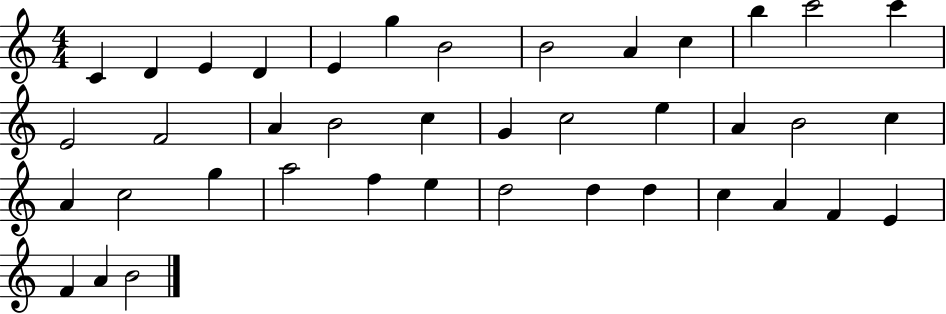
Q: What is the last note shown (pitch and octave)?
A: B4